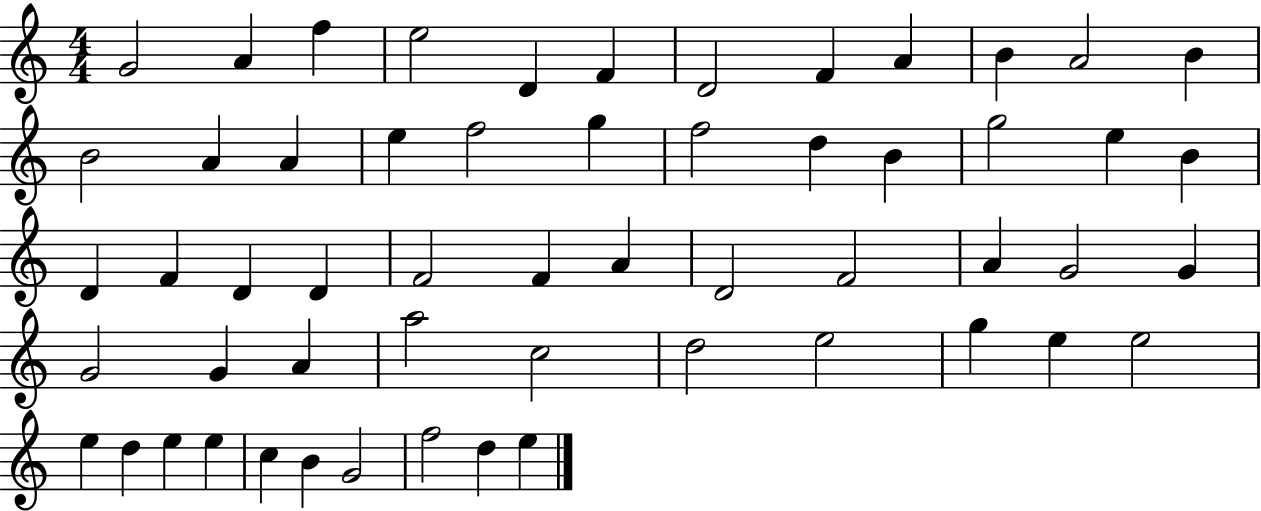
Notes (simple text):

G4/h A4/q F5/q E5/h D4/q F4/q D4/h F4/q A4/q B4/q A4/h B4/q B4/h A4/q A4/q E5/q F5/h G5/q F5/h D5/q B4/q G5/h E5/q B4/q D4/q F4/q D4/q D4/q F4/h F4/q A4/q D4/h F4/h A4/q G4/h G4/q G4/h G4/q A4/q A5/h C5/h D5/h E5/h G5/q E5/q E5/h E5/q D5/q E5/q E5/q C5/q B4/q G4/h F5/h D5/q E5/q